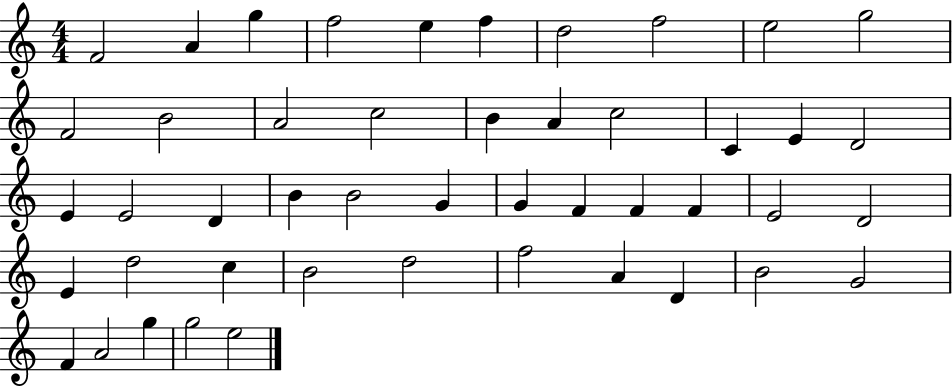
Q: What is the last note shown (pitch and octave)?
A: E5